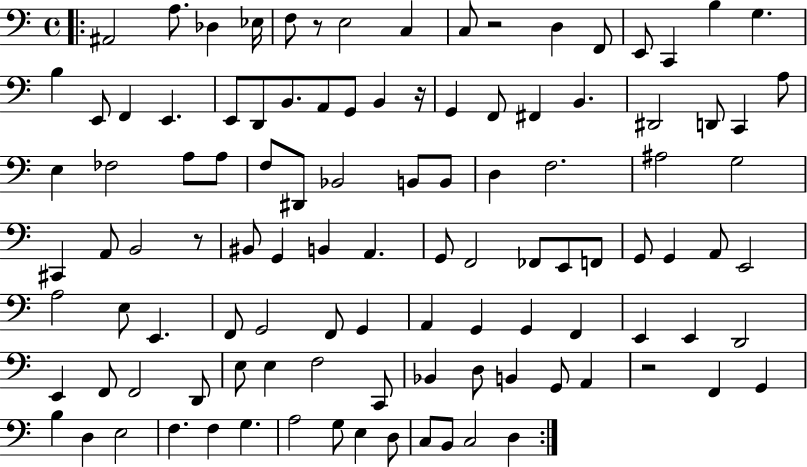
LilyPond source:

{
  \clef bass
  \time 4/4
  \defaultTimeSignature
  \key c \major
  \repeat volta 2 { \bar ".|:" ais,2 a8. des4 ees16 | f8 r8 e2 c4 | c8 r2 d4 f,8 | e,8 c,4 b4 g4. | \break b4 e,8 f,4 e,4. | e,8 d,8 b,8. a,8 g,8 b,4 r16 | g,4 f,8 fis,4 b,4. | dis,2 d,8 c,4 a8 | \break e4 fes2 a8 a8 | f8 dis,8 bes,2 b,8 b,8 | d4 f2. | ais2 g2 | \break cis,4 a,8 b,2 r8 | bis,8 g,4 b,4 a,4. | g,8 f,2 fes,8 e,8 f,8 | g,8 g,4 a,8 e,2 | \break a2 e8 e,4. | f,8 g,2 f,8 g,4 | a,4 g,4 g,4 f,4 | e,4 e,4 d,2 | \break e,4 f,8 f,2 d,8 | e8 e4 f2 c,8 | bes,4 d8 b,4 g,8 a,4 | r2 f,4 g,4 | \break b4 d4 e2 | f4. f4 g4. | a2 g8 e4 d8 | c8 b,8 c2 d4 | \break }
}